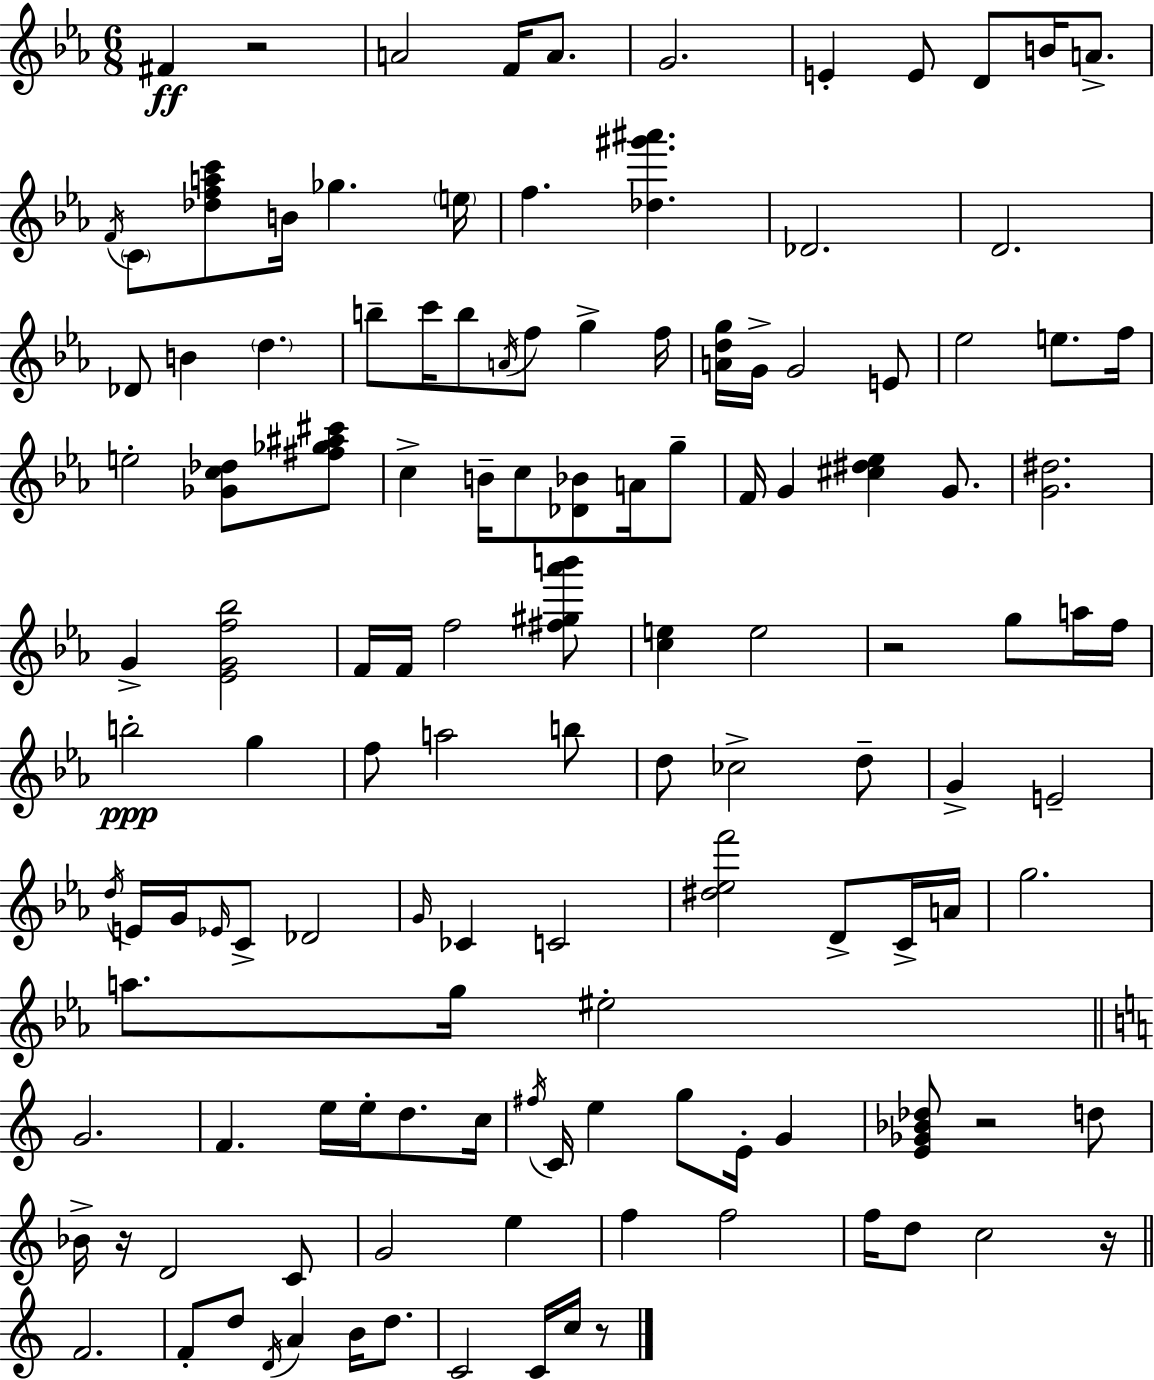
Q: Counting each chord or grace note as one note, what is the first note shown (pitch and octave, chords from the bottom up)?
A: F#4